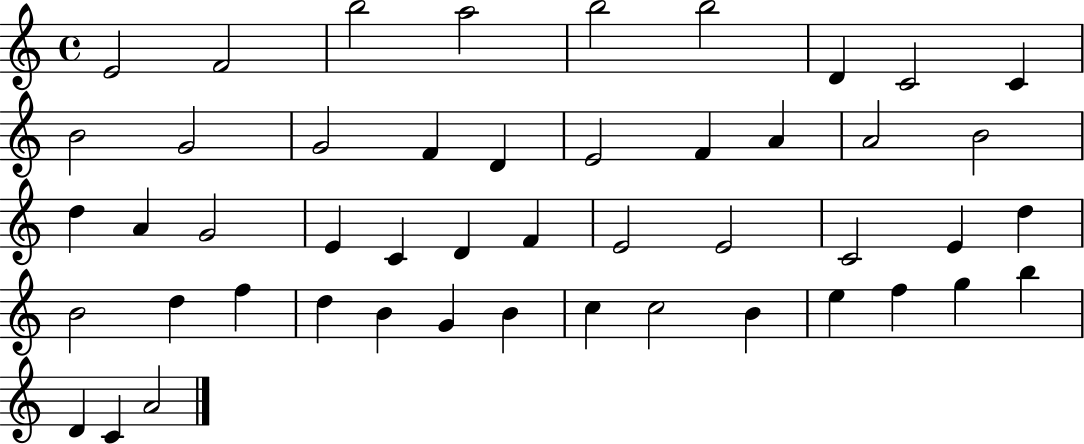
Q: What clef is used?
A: treble